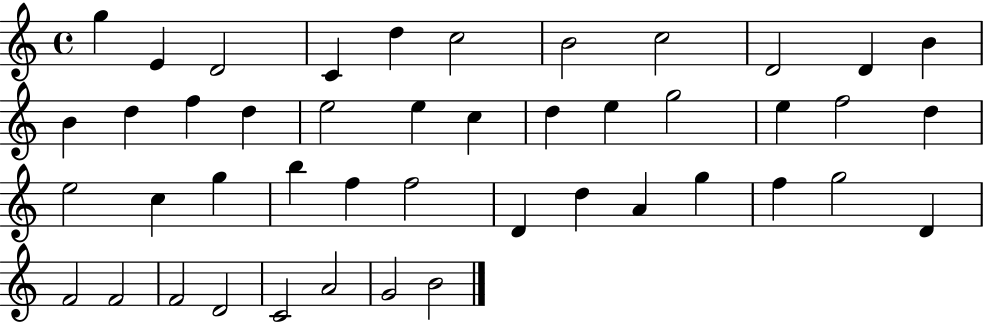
X:1
T:
M:C
L:1/8
K:C
g2 E2 D4 | C2 d2 c4 | B4 c4 | D4 D2 B2 |
B2 d2 f2 d2 | e4 e2 c2 | d2 e2 g4 | e2 f4 d2 |
e4 c2 g2 | b2 f2 f4 | D2 d2 A2 g2 | f2 g4 D2 |
F4 F4 | F4 D4 | C4 A4 | G4 B4 |]